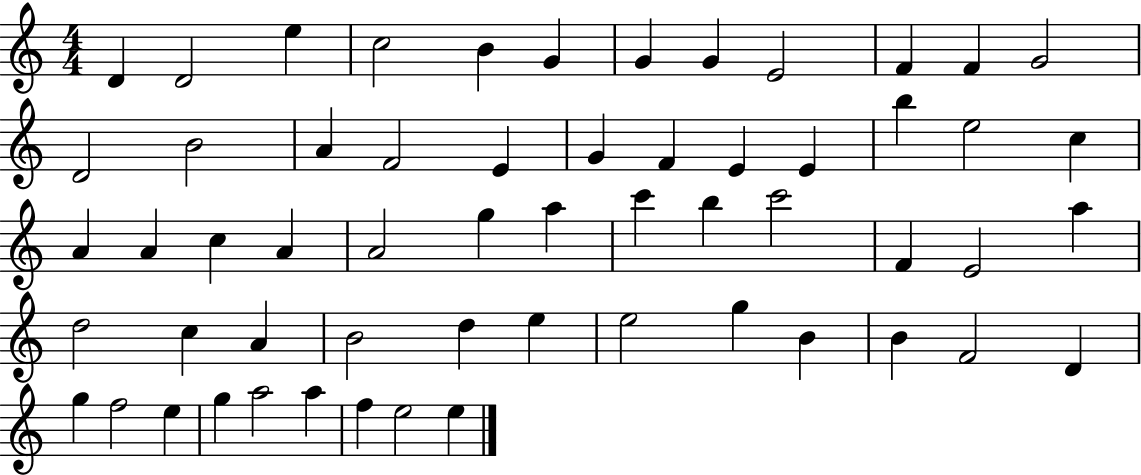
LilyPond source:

{
  \clef treble
  \numericTimeSignature
  \time 4/4
  \key c \major
  d'4 d'2 e''4 | c''2 b'4 g'4 | g'4 g'4 e'2 | f'4 f'4 g'2 | \break d'2 b'2 | a'4 f'2 e'4 | g'4 f'4 e'4 e'4 | b''4 e''2 c''4 | \break a'4 a'4 c''4 a'4 | a'2 g''4 a''4 | c'''4 b''4 c'''2 | f'4 e'2 a''4 | \break d''2 c''4 a'4 | b'2 d''4 e''4 | e''2 g''4 b'4 | b'4 f'2 d'4 | \break g''4 f''2 e''4 | g''4 a''2 a''4 | f''4 e''2 e''4 | \bar "|."
}